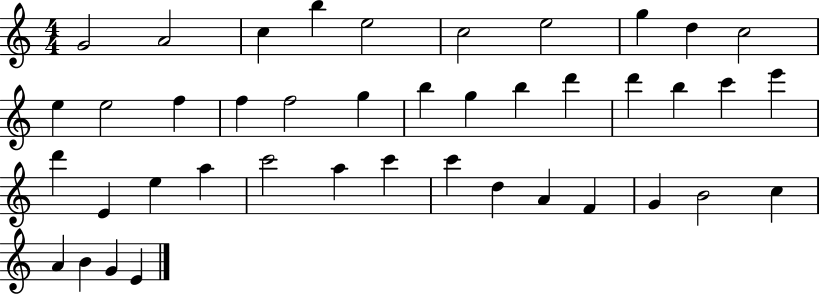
G4/h A4/h C5/q B5/q E5/h C5/h E5/h G5/q D5/q C5/h E5/q E5/h F5/q F5/q F5/h G5/q B5/q G5/q B5/q D6/q D6/q B5/q C6/q E6/q D6/q E4/q E5/q A5/q C6/h A5/q C6/q C6/q D5/q A4/q F4/q G4/q B4/h C5/q A4/q B4/q G4/q E4/q